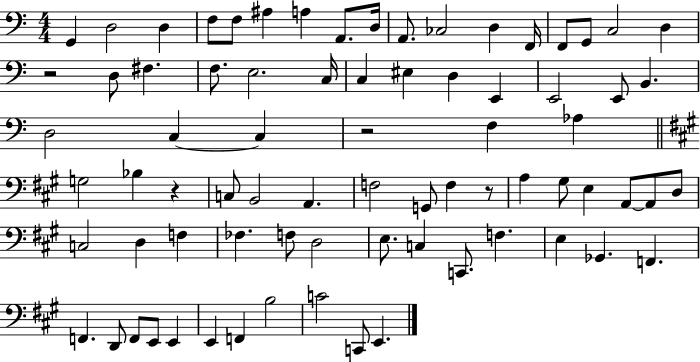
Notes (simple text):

G2/q D3/h D3/q F3/e F3/e A#3/q A3/q A2/e. D3/s A2/e. Cb3/h D3/q F2/s F2/e G2/e C3/h D3/q R/h D3/e F#3/q. F3/e. E3/h. C3/s C3/q E#3/q D3/q E2/q E2/h E2/e B2/q. D3/h C3/q C3/q R/h F3/q Ab3/q G3/h Bb3/q R/q C3/e B2/h A2/q. F3/h G2/e F3/q R/e A3/q G#3/e E3/q A2/e A2/e D3/e C3/h D3/q F3/q Fb3/q. F3/e D3/h E3/e. C3/q C2/e. F3/q. E3/q Gb2/q. F2/q. F2/q. D2/e F2/e E2/e E2/q E2/q F2/q B3/h C4/h C2/e E2/q.